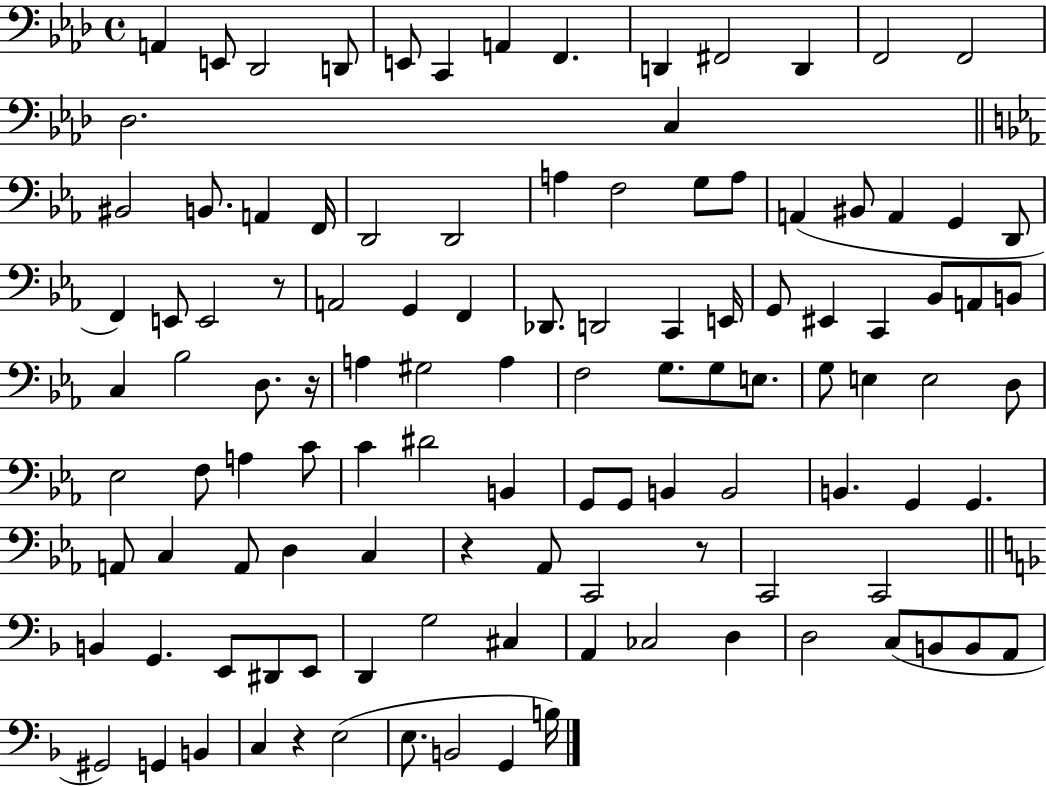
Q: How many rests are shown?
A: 5